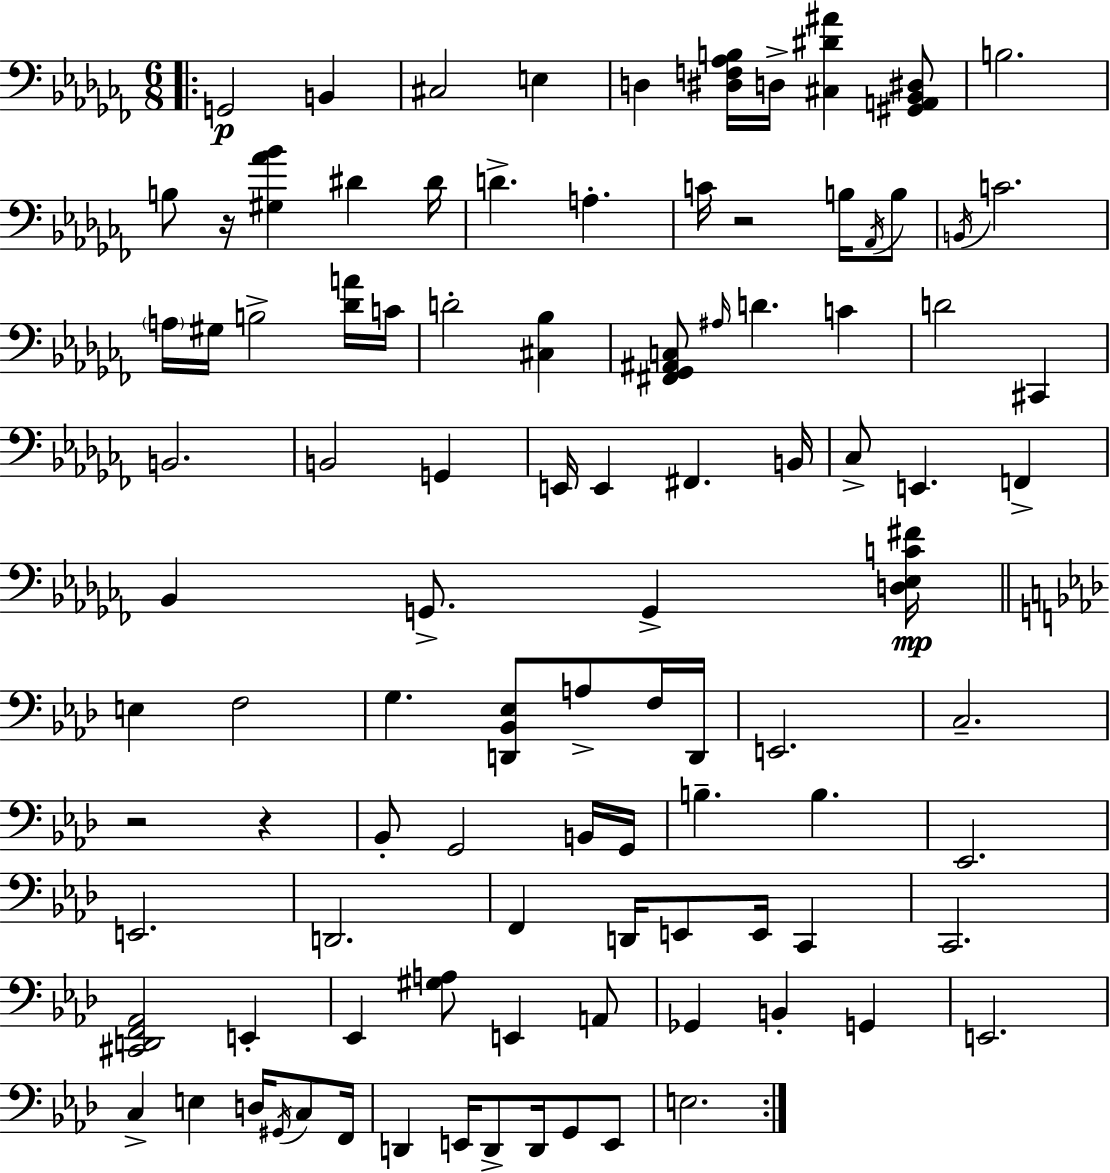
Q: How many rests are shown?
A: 4